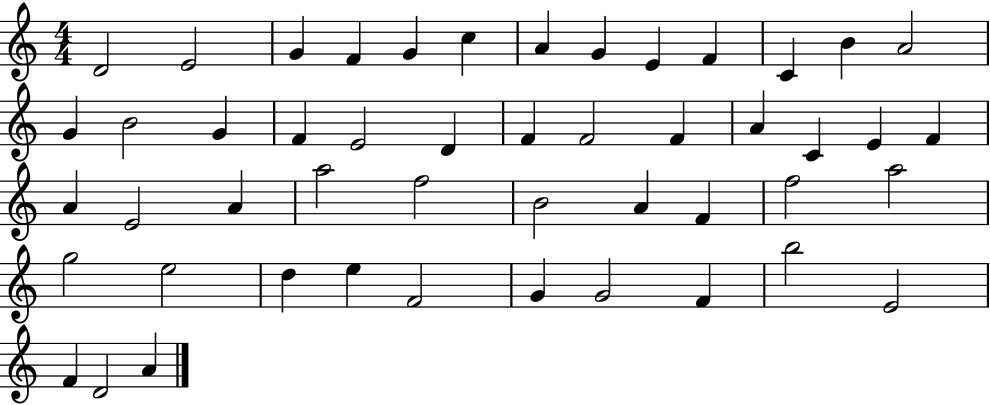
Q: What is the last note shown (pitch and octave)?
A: A4